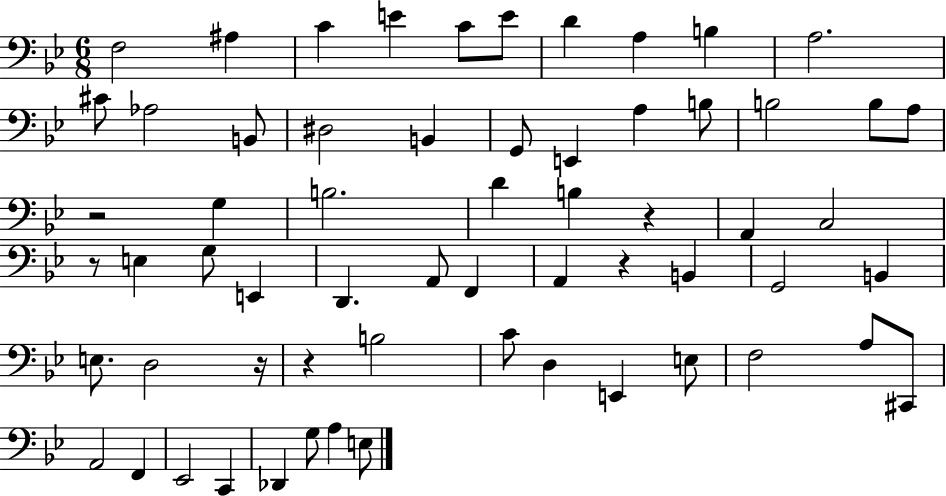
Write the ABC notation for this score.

X:1
T:
M:6/8
L:1/8
K:Bb clef=bass
F,4 ^A,2 | C2 =E2 C =E | D2 A,2 =B,2 | A,6 |
^C _A,4 =B,, | ^D,4 =B,,2 | G,, =E,,2 A,2 =B, | =B,4 =B, A, |
z4 G,2 | =B,6 | D2 =B,2 z2 | A,,2 C,4 |
z =E,2 G, =E,,2 | D,,3 A,, F,,2 | A,,2 z2 =B,,2 | G,,4 =B,,2 |
=E,3/2 D,4 z/2 | z2 =B,4 | C D,2 =E,,2 =E, | F,4 A, ^C,, |
A,,4 F,,2 | E,,4 C,,2 | _D,,2 G, A,2 =E, |]